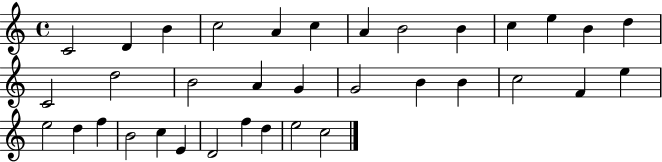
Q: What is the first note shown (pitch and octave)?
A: C4